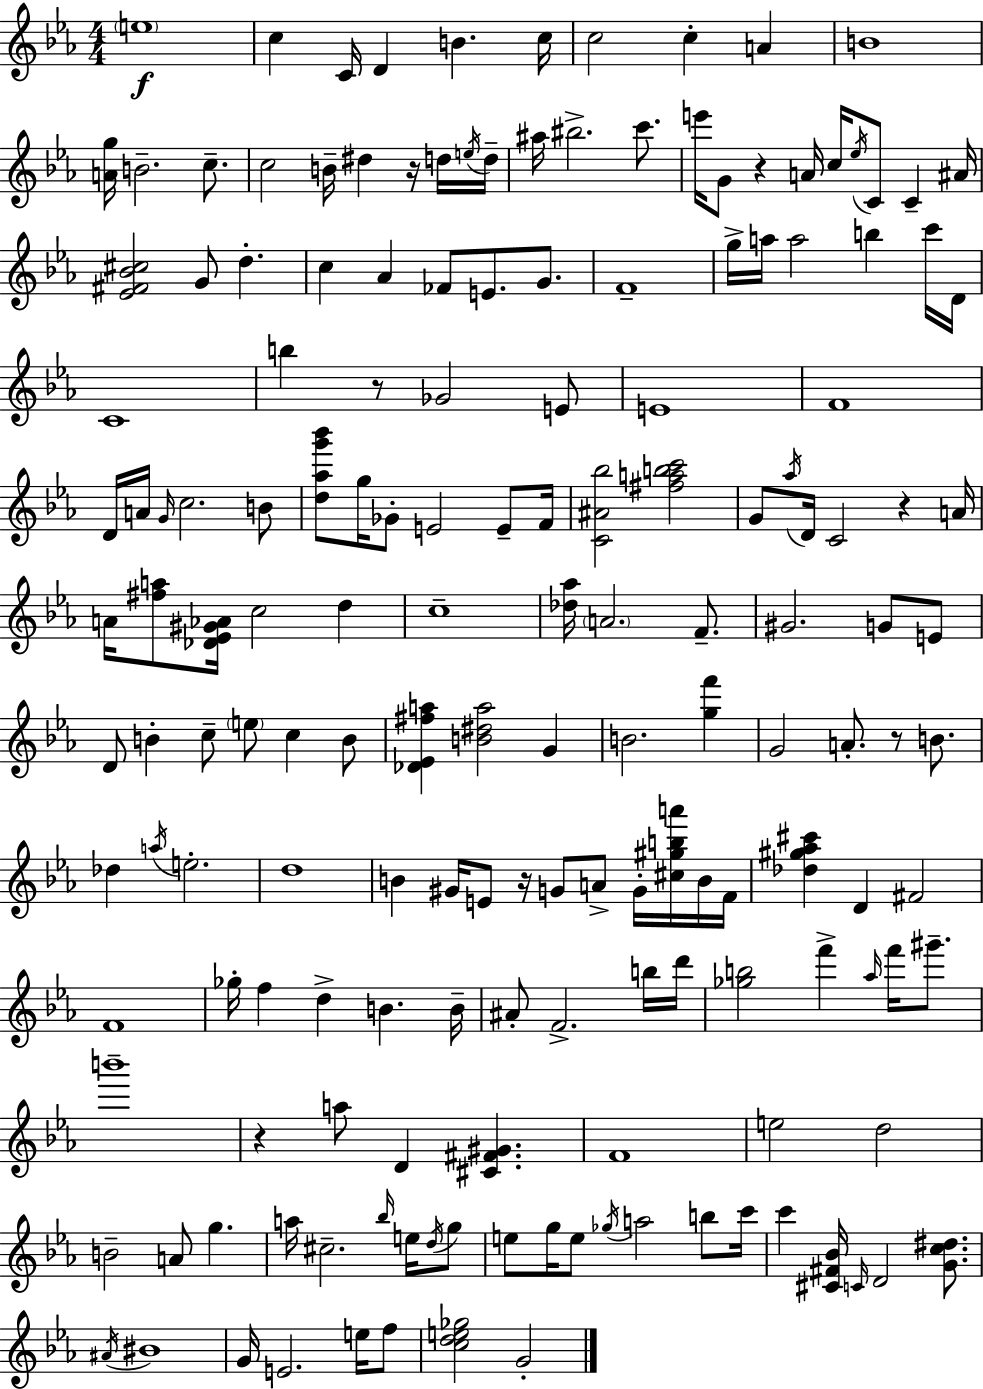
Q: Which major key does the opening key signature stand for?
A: Eb major